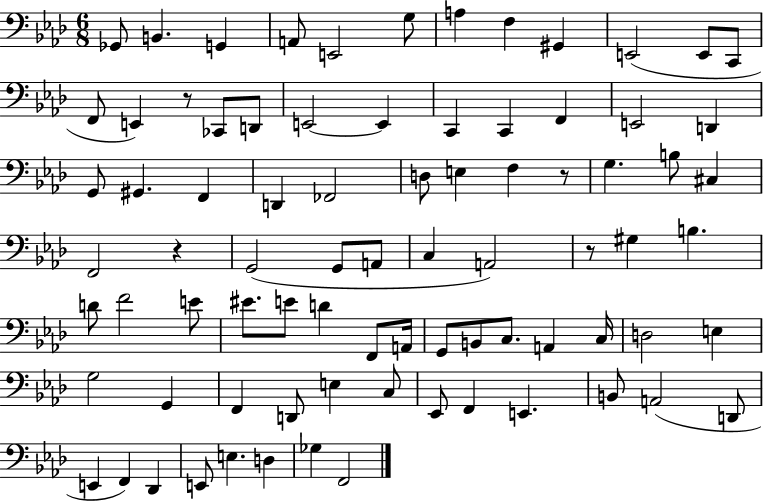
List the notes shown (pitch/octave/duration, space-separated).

Gb2/e B2/q. G2/q A2/e E2/h G3/e A3/q F3/q G#2/q E2/h E2/e C2/e F2/e E2/q R/e Cb2/e D2/e E2/h E2/q C2/q C2/q F2/q E2/h D2/q G2/e G#2/q. F2/q D2/q Fb2/h D3/e E3/q F3/q R/e G3/q. B3/e C#3/q F2/h R/q G2/h G2/e A2/e C3/q A2/h R/e G#3/q B3/q. D4/e F4/h E4/e E#4/e. E4/e D4/q F2/e A2/s G2/e B2/e C3/e. A2/q C3/s D3/h E3/q G3/h G2/q F2/q D2/e E3/q C3/e Eb2/e F2/q E2/q. B2/e A2/h D2/e E2/q F2/q Db2/q E2/e E3/q. D3/q Gb3/q F2/h